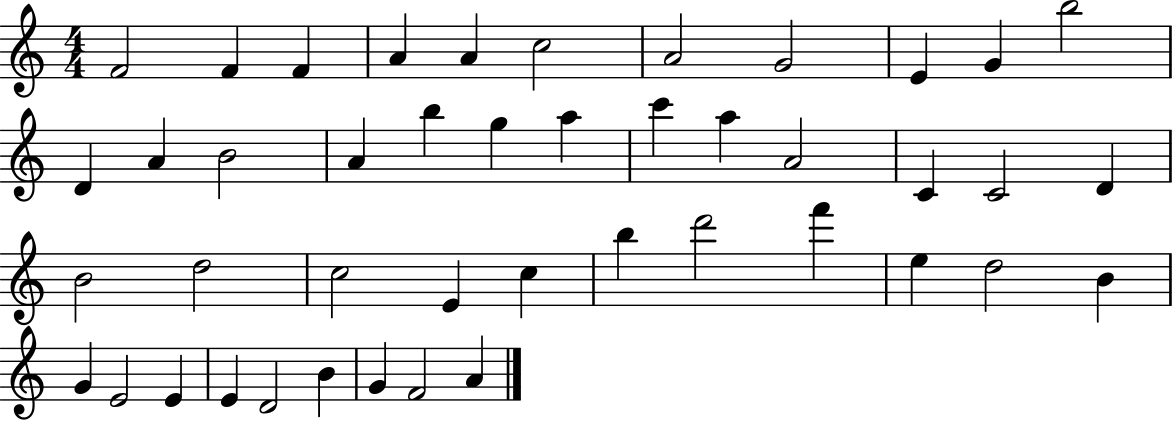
{
  \clef treble
  \numericTimeSignature
  \time 4/4
  \key c \major
  f'2 f'4 f'4 | a'4 a'4 c''2 | a'2 g'2 | e'4 g'4 b''2 | \break d'4 a'4 b'2 | a'4 b''4 g''4 a''4 | c'''4 a''4 a'2 | c'4 c'2 d'4 | \break b'2 d''2 | c''2 e'4 c''4 | b''4 d'''2 f'''4 | e''4 d''2 b'4 | \break g'4 e'2 e'4 | e'4 d'2 b'4 | g'4 f'2 a'4 | \bar "|."
}